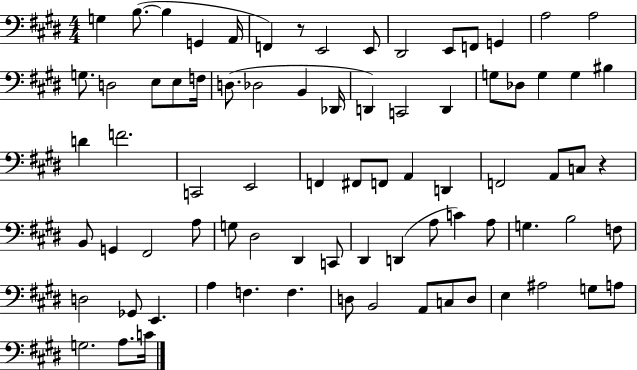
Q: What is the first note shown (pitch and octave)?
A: G3